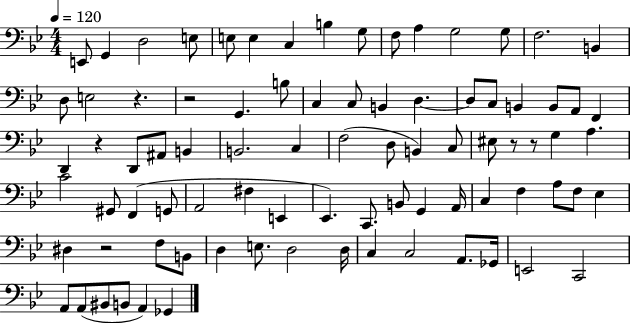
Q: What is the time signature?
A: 4/4